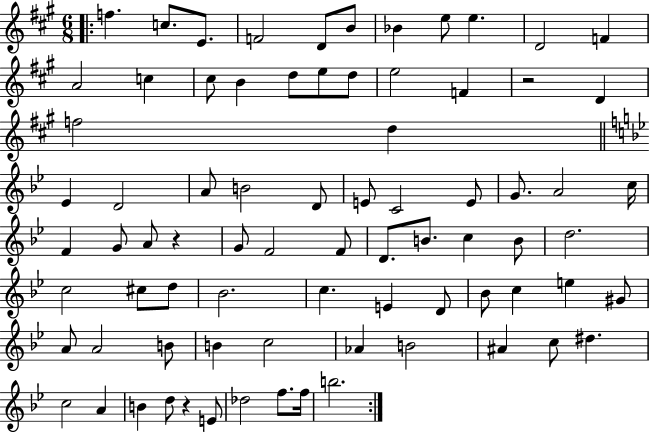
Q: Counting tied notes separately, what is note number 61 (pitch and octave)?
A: C5